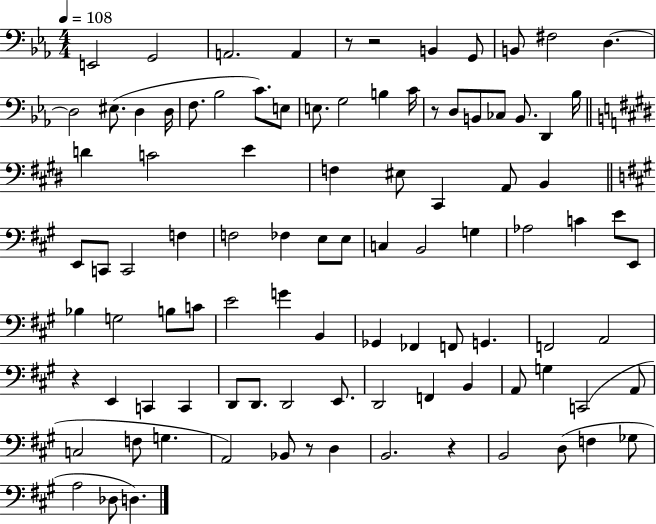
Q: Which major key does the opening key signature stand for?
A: Eb major